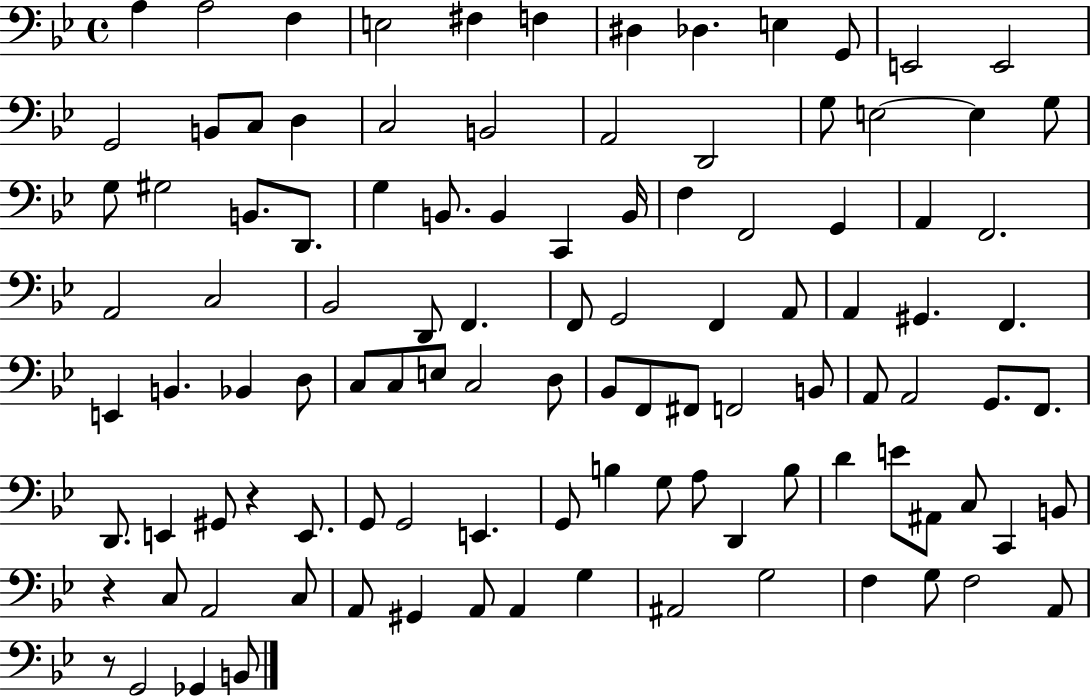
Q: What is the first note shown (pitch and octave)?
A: A3